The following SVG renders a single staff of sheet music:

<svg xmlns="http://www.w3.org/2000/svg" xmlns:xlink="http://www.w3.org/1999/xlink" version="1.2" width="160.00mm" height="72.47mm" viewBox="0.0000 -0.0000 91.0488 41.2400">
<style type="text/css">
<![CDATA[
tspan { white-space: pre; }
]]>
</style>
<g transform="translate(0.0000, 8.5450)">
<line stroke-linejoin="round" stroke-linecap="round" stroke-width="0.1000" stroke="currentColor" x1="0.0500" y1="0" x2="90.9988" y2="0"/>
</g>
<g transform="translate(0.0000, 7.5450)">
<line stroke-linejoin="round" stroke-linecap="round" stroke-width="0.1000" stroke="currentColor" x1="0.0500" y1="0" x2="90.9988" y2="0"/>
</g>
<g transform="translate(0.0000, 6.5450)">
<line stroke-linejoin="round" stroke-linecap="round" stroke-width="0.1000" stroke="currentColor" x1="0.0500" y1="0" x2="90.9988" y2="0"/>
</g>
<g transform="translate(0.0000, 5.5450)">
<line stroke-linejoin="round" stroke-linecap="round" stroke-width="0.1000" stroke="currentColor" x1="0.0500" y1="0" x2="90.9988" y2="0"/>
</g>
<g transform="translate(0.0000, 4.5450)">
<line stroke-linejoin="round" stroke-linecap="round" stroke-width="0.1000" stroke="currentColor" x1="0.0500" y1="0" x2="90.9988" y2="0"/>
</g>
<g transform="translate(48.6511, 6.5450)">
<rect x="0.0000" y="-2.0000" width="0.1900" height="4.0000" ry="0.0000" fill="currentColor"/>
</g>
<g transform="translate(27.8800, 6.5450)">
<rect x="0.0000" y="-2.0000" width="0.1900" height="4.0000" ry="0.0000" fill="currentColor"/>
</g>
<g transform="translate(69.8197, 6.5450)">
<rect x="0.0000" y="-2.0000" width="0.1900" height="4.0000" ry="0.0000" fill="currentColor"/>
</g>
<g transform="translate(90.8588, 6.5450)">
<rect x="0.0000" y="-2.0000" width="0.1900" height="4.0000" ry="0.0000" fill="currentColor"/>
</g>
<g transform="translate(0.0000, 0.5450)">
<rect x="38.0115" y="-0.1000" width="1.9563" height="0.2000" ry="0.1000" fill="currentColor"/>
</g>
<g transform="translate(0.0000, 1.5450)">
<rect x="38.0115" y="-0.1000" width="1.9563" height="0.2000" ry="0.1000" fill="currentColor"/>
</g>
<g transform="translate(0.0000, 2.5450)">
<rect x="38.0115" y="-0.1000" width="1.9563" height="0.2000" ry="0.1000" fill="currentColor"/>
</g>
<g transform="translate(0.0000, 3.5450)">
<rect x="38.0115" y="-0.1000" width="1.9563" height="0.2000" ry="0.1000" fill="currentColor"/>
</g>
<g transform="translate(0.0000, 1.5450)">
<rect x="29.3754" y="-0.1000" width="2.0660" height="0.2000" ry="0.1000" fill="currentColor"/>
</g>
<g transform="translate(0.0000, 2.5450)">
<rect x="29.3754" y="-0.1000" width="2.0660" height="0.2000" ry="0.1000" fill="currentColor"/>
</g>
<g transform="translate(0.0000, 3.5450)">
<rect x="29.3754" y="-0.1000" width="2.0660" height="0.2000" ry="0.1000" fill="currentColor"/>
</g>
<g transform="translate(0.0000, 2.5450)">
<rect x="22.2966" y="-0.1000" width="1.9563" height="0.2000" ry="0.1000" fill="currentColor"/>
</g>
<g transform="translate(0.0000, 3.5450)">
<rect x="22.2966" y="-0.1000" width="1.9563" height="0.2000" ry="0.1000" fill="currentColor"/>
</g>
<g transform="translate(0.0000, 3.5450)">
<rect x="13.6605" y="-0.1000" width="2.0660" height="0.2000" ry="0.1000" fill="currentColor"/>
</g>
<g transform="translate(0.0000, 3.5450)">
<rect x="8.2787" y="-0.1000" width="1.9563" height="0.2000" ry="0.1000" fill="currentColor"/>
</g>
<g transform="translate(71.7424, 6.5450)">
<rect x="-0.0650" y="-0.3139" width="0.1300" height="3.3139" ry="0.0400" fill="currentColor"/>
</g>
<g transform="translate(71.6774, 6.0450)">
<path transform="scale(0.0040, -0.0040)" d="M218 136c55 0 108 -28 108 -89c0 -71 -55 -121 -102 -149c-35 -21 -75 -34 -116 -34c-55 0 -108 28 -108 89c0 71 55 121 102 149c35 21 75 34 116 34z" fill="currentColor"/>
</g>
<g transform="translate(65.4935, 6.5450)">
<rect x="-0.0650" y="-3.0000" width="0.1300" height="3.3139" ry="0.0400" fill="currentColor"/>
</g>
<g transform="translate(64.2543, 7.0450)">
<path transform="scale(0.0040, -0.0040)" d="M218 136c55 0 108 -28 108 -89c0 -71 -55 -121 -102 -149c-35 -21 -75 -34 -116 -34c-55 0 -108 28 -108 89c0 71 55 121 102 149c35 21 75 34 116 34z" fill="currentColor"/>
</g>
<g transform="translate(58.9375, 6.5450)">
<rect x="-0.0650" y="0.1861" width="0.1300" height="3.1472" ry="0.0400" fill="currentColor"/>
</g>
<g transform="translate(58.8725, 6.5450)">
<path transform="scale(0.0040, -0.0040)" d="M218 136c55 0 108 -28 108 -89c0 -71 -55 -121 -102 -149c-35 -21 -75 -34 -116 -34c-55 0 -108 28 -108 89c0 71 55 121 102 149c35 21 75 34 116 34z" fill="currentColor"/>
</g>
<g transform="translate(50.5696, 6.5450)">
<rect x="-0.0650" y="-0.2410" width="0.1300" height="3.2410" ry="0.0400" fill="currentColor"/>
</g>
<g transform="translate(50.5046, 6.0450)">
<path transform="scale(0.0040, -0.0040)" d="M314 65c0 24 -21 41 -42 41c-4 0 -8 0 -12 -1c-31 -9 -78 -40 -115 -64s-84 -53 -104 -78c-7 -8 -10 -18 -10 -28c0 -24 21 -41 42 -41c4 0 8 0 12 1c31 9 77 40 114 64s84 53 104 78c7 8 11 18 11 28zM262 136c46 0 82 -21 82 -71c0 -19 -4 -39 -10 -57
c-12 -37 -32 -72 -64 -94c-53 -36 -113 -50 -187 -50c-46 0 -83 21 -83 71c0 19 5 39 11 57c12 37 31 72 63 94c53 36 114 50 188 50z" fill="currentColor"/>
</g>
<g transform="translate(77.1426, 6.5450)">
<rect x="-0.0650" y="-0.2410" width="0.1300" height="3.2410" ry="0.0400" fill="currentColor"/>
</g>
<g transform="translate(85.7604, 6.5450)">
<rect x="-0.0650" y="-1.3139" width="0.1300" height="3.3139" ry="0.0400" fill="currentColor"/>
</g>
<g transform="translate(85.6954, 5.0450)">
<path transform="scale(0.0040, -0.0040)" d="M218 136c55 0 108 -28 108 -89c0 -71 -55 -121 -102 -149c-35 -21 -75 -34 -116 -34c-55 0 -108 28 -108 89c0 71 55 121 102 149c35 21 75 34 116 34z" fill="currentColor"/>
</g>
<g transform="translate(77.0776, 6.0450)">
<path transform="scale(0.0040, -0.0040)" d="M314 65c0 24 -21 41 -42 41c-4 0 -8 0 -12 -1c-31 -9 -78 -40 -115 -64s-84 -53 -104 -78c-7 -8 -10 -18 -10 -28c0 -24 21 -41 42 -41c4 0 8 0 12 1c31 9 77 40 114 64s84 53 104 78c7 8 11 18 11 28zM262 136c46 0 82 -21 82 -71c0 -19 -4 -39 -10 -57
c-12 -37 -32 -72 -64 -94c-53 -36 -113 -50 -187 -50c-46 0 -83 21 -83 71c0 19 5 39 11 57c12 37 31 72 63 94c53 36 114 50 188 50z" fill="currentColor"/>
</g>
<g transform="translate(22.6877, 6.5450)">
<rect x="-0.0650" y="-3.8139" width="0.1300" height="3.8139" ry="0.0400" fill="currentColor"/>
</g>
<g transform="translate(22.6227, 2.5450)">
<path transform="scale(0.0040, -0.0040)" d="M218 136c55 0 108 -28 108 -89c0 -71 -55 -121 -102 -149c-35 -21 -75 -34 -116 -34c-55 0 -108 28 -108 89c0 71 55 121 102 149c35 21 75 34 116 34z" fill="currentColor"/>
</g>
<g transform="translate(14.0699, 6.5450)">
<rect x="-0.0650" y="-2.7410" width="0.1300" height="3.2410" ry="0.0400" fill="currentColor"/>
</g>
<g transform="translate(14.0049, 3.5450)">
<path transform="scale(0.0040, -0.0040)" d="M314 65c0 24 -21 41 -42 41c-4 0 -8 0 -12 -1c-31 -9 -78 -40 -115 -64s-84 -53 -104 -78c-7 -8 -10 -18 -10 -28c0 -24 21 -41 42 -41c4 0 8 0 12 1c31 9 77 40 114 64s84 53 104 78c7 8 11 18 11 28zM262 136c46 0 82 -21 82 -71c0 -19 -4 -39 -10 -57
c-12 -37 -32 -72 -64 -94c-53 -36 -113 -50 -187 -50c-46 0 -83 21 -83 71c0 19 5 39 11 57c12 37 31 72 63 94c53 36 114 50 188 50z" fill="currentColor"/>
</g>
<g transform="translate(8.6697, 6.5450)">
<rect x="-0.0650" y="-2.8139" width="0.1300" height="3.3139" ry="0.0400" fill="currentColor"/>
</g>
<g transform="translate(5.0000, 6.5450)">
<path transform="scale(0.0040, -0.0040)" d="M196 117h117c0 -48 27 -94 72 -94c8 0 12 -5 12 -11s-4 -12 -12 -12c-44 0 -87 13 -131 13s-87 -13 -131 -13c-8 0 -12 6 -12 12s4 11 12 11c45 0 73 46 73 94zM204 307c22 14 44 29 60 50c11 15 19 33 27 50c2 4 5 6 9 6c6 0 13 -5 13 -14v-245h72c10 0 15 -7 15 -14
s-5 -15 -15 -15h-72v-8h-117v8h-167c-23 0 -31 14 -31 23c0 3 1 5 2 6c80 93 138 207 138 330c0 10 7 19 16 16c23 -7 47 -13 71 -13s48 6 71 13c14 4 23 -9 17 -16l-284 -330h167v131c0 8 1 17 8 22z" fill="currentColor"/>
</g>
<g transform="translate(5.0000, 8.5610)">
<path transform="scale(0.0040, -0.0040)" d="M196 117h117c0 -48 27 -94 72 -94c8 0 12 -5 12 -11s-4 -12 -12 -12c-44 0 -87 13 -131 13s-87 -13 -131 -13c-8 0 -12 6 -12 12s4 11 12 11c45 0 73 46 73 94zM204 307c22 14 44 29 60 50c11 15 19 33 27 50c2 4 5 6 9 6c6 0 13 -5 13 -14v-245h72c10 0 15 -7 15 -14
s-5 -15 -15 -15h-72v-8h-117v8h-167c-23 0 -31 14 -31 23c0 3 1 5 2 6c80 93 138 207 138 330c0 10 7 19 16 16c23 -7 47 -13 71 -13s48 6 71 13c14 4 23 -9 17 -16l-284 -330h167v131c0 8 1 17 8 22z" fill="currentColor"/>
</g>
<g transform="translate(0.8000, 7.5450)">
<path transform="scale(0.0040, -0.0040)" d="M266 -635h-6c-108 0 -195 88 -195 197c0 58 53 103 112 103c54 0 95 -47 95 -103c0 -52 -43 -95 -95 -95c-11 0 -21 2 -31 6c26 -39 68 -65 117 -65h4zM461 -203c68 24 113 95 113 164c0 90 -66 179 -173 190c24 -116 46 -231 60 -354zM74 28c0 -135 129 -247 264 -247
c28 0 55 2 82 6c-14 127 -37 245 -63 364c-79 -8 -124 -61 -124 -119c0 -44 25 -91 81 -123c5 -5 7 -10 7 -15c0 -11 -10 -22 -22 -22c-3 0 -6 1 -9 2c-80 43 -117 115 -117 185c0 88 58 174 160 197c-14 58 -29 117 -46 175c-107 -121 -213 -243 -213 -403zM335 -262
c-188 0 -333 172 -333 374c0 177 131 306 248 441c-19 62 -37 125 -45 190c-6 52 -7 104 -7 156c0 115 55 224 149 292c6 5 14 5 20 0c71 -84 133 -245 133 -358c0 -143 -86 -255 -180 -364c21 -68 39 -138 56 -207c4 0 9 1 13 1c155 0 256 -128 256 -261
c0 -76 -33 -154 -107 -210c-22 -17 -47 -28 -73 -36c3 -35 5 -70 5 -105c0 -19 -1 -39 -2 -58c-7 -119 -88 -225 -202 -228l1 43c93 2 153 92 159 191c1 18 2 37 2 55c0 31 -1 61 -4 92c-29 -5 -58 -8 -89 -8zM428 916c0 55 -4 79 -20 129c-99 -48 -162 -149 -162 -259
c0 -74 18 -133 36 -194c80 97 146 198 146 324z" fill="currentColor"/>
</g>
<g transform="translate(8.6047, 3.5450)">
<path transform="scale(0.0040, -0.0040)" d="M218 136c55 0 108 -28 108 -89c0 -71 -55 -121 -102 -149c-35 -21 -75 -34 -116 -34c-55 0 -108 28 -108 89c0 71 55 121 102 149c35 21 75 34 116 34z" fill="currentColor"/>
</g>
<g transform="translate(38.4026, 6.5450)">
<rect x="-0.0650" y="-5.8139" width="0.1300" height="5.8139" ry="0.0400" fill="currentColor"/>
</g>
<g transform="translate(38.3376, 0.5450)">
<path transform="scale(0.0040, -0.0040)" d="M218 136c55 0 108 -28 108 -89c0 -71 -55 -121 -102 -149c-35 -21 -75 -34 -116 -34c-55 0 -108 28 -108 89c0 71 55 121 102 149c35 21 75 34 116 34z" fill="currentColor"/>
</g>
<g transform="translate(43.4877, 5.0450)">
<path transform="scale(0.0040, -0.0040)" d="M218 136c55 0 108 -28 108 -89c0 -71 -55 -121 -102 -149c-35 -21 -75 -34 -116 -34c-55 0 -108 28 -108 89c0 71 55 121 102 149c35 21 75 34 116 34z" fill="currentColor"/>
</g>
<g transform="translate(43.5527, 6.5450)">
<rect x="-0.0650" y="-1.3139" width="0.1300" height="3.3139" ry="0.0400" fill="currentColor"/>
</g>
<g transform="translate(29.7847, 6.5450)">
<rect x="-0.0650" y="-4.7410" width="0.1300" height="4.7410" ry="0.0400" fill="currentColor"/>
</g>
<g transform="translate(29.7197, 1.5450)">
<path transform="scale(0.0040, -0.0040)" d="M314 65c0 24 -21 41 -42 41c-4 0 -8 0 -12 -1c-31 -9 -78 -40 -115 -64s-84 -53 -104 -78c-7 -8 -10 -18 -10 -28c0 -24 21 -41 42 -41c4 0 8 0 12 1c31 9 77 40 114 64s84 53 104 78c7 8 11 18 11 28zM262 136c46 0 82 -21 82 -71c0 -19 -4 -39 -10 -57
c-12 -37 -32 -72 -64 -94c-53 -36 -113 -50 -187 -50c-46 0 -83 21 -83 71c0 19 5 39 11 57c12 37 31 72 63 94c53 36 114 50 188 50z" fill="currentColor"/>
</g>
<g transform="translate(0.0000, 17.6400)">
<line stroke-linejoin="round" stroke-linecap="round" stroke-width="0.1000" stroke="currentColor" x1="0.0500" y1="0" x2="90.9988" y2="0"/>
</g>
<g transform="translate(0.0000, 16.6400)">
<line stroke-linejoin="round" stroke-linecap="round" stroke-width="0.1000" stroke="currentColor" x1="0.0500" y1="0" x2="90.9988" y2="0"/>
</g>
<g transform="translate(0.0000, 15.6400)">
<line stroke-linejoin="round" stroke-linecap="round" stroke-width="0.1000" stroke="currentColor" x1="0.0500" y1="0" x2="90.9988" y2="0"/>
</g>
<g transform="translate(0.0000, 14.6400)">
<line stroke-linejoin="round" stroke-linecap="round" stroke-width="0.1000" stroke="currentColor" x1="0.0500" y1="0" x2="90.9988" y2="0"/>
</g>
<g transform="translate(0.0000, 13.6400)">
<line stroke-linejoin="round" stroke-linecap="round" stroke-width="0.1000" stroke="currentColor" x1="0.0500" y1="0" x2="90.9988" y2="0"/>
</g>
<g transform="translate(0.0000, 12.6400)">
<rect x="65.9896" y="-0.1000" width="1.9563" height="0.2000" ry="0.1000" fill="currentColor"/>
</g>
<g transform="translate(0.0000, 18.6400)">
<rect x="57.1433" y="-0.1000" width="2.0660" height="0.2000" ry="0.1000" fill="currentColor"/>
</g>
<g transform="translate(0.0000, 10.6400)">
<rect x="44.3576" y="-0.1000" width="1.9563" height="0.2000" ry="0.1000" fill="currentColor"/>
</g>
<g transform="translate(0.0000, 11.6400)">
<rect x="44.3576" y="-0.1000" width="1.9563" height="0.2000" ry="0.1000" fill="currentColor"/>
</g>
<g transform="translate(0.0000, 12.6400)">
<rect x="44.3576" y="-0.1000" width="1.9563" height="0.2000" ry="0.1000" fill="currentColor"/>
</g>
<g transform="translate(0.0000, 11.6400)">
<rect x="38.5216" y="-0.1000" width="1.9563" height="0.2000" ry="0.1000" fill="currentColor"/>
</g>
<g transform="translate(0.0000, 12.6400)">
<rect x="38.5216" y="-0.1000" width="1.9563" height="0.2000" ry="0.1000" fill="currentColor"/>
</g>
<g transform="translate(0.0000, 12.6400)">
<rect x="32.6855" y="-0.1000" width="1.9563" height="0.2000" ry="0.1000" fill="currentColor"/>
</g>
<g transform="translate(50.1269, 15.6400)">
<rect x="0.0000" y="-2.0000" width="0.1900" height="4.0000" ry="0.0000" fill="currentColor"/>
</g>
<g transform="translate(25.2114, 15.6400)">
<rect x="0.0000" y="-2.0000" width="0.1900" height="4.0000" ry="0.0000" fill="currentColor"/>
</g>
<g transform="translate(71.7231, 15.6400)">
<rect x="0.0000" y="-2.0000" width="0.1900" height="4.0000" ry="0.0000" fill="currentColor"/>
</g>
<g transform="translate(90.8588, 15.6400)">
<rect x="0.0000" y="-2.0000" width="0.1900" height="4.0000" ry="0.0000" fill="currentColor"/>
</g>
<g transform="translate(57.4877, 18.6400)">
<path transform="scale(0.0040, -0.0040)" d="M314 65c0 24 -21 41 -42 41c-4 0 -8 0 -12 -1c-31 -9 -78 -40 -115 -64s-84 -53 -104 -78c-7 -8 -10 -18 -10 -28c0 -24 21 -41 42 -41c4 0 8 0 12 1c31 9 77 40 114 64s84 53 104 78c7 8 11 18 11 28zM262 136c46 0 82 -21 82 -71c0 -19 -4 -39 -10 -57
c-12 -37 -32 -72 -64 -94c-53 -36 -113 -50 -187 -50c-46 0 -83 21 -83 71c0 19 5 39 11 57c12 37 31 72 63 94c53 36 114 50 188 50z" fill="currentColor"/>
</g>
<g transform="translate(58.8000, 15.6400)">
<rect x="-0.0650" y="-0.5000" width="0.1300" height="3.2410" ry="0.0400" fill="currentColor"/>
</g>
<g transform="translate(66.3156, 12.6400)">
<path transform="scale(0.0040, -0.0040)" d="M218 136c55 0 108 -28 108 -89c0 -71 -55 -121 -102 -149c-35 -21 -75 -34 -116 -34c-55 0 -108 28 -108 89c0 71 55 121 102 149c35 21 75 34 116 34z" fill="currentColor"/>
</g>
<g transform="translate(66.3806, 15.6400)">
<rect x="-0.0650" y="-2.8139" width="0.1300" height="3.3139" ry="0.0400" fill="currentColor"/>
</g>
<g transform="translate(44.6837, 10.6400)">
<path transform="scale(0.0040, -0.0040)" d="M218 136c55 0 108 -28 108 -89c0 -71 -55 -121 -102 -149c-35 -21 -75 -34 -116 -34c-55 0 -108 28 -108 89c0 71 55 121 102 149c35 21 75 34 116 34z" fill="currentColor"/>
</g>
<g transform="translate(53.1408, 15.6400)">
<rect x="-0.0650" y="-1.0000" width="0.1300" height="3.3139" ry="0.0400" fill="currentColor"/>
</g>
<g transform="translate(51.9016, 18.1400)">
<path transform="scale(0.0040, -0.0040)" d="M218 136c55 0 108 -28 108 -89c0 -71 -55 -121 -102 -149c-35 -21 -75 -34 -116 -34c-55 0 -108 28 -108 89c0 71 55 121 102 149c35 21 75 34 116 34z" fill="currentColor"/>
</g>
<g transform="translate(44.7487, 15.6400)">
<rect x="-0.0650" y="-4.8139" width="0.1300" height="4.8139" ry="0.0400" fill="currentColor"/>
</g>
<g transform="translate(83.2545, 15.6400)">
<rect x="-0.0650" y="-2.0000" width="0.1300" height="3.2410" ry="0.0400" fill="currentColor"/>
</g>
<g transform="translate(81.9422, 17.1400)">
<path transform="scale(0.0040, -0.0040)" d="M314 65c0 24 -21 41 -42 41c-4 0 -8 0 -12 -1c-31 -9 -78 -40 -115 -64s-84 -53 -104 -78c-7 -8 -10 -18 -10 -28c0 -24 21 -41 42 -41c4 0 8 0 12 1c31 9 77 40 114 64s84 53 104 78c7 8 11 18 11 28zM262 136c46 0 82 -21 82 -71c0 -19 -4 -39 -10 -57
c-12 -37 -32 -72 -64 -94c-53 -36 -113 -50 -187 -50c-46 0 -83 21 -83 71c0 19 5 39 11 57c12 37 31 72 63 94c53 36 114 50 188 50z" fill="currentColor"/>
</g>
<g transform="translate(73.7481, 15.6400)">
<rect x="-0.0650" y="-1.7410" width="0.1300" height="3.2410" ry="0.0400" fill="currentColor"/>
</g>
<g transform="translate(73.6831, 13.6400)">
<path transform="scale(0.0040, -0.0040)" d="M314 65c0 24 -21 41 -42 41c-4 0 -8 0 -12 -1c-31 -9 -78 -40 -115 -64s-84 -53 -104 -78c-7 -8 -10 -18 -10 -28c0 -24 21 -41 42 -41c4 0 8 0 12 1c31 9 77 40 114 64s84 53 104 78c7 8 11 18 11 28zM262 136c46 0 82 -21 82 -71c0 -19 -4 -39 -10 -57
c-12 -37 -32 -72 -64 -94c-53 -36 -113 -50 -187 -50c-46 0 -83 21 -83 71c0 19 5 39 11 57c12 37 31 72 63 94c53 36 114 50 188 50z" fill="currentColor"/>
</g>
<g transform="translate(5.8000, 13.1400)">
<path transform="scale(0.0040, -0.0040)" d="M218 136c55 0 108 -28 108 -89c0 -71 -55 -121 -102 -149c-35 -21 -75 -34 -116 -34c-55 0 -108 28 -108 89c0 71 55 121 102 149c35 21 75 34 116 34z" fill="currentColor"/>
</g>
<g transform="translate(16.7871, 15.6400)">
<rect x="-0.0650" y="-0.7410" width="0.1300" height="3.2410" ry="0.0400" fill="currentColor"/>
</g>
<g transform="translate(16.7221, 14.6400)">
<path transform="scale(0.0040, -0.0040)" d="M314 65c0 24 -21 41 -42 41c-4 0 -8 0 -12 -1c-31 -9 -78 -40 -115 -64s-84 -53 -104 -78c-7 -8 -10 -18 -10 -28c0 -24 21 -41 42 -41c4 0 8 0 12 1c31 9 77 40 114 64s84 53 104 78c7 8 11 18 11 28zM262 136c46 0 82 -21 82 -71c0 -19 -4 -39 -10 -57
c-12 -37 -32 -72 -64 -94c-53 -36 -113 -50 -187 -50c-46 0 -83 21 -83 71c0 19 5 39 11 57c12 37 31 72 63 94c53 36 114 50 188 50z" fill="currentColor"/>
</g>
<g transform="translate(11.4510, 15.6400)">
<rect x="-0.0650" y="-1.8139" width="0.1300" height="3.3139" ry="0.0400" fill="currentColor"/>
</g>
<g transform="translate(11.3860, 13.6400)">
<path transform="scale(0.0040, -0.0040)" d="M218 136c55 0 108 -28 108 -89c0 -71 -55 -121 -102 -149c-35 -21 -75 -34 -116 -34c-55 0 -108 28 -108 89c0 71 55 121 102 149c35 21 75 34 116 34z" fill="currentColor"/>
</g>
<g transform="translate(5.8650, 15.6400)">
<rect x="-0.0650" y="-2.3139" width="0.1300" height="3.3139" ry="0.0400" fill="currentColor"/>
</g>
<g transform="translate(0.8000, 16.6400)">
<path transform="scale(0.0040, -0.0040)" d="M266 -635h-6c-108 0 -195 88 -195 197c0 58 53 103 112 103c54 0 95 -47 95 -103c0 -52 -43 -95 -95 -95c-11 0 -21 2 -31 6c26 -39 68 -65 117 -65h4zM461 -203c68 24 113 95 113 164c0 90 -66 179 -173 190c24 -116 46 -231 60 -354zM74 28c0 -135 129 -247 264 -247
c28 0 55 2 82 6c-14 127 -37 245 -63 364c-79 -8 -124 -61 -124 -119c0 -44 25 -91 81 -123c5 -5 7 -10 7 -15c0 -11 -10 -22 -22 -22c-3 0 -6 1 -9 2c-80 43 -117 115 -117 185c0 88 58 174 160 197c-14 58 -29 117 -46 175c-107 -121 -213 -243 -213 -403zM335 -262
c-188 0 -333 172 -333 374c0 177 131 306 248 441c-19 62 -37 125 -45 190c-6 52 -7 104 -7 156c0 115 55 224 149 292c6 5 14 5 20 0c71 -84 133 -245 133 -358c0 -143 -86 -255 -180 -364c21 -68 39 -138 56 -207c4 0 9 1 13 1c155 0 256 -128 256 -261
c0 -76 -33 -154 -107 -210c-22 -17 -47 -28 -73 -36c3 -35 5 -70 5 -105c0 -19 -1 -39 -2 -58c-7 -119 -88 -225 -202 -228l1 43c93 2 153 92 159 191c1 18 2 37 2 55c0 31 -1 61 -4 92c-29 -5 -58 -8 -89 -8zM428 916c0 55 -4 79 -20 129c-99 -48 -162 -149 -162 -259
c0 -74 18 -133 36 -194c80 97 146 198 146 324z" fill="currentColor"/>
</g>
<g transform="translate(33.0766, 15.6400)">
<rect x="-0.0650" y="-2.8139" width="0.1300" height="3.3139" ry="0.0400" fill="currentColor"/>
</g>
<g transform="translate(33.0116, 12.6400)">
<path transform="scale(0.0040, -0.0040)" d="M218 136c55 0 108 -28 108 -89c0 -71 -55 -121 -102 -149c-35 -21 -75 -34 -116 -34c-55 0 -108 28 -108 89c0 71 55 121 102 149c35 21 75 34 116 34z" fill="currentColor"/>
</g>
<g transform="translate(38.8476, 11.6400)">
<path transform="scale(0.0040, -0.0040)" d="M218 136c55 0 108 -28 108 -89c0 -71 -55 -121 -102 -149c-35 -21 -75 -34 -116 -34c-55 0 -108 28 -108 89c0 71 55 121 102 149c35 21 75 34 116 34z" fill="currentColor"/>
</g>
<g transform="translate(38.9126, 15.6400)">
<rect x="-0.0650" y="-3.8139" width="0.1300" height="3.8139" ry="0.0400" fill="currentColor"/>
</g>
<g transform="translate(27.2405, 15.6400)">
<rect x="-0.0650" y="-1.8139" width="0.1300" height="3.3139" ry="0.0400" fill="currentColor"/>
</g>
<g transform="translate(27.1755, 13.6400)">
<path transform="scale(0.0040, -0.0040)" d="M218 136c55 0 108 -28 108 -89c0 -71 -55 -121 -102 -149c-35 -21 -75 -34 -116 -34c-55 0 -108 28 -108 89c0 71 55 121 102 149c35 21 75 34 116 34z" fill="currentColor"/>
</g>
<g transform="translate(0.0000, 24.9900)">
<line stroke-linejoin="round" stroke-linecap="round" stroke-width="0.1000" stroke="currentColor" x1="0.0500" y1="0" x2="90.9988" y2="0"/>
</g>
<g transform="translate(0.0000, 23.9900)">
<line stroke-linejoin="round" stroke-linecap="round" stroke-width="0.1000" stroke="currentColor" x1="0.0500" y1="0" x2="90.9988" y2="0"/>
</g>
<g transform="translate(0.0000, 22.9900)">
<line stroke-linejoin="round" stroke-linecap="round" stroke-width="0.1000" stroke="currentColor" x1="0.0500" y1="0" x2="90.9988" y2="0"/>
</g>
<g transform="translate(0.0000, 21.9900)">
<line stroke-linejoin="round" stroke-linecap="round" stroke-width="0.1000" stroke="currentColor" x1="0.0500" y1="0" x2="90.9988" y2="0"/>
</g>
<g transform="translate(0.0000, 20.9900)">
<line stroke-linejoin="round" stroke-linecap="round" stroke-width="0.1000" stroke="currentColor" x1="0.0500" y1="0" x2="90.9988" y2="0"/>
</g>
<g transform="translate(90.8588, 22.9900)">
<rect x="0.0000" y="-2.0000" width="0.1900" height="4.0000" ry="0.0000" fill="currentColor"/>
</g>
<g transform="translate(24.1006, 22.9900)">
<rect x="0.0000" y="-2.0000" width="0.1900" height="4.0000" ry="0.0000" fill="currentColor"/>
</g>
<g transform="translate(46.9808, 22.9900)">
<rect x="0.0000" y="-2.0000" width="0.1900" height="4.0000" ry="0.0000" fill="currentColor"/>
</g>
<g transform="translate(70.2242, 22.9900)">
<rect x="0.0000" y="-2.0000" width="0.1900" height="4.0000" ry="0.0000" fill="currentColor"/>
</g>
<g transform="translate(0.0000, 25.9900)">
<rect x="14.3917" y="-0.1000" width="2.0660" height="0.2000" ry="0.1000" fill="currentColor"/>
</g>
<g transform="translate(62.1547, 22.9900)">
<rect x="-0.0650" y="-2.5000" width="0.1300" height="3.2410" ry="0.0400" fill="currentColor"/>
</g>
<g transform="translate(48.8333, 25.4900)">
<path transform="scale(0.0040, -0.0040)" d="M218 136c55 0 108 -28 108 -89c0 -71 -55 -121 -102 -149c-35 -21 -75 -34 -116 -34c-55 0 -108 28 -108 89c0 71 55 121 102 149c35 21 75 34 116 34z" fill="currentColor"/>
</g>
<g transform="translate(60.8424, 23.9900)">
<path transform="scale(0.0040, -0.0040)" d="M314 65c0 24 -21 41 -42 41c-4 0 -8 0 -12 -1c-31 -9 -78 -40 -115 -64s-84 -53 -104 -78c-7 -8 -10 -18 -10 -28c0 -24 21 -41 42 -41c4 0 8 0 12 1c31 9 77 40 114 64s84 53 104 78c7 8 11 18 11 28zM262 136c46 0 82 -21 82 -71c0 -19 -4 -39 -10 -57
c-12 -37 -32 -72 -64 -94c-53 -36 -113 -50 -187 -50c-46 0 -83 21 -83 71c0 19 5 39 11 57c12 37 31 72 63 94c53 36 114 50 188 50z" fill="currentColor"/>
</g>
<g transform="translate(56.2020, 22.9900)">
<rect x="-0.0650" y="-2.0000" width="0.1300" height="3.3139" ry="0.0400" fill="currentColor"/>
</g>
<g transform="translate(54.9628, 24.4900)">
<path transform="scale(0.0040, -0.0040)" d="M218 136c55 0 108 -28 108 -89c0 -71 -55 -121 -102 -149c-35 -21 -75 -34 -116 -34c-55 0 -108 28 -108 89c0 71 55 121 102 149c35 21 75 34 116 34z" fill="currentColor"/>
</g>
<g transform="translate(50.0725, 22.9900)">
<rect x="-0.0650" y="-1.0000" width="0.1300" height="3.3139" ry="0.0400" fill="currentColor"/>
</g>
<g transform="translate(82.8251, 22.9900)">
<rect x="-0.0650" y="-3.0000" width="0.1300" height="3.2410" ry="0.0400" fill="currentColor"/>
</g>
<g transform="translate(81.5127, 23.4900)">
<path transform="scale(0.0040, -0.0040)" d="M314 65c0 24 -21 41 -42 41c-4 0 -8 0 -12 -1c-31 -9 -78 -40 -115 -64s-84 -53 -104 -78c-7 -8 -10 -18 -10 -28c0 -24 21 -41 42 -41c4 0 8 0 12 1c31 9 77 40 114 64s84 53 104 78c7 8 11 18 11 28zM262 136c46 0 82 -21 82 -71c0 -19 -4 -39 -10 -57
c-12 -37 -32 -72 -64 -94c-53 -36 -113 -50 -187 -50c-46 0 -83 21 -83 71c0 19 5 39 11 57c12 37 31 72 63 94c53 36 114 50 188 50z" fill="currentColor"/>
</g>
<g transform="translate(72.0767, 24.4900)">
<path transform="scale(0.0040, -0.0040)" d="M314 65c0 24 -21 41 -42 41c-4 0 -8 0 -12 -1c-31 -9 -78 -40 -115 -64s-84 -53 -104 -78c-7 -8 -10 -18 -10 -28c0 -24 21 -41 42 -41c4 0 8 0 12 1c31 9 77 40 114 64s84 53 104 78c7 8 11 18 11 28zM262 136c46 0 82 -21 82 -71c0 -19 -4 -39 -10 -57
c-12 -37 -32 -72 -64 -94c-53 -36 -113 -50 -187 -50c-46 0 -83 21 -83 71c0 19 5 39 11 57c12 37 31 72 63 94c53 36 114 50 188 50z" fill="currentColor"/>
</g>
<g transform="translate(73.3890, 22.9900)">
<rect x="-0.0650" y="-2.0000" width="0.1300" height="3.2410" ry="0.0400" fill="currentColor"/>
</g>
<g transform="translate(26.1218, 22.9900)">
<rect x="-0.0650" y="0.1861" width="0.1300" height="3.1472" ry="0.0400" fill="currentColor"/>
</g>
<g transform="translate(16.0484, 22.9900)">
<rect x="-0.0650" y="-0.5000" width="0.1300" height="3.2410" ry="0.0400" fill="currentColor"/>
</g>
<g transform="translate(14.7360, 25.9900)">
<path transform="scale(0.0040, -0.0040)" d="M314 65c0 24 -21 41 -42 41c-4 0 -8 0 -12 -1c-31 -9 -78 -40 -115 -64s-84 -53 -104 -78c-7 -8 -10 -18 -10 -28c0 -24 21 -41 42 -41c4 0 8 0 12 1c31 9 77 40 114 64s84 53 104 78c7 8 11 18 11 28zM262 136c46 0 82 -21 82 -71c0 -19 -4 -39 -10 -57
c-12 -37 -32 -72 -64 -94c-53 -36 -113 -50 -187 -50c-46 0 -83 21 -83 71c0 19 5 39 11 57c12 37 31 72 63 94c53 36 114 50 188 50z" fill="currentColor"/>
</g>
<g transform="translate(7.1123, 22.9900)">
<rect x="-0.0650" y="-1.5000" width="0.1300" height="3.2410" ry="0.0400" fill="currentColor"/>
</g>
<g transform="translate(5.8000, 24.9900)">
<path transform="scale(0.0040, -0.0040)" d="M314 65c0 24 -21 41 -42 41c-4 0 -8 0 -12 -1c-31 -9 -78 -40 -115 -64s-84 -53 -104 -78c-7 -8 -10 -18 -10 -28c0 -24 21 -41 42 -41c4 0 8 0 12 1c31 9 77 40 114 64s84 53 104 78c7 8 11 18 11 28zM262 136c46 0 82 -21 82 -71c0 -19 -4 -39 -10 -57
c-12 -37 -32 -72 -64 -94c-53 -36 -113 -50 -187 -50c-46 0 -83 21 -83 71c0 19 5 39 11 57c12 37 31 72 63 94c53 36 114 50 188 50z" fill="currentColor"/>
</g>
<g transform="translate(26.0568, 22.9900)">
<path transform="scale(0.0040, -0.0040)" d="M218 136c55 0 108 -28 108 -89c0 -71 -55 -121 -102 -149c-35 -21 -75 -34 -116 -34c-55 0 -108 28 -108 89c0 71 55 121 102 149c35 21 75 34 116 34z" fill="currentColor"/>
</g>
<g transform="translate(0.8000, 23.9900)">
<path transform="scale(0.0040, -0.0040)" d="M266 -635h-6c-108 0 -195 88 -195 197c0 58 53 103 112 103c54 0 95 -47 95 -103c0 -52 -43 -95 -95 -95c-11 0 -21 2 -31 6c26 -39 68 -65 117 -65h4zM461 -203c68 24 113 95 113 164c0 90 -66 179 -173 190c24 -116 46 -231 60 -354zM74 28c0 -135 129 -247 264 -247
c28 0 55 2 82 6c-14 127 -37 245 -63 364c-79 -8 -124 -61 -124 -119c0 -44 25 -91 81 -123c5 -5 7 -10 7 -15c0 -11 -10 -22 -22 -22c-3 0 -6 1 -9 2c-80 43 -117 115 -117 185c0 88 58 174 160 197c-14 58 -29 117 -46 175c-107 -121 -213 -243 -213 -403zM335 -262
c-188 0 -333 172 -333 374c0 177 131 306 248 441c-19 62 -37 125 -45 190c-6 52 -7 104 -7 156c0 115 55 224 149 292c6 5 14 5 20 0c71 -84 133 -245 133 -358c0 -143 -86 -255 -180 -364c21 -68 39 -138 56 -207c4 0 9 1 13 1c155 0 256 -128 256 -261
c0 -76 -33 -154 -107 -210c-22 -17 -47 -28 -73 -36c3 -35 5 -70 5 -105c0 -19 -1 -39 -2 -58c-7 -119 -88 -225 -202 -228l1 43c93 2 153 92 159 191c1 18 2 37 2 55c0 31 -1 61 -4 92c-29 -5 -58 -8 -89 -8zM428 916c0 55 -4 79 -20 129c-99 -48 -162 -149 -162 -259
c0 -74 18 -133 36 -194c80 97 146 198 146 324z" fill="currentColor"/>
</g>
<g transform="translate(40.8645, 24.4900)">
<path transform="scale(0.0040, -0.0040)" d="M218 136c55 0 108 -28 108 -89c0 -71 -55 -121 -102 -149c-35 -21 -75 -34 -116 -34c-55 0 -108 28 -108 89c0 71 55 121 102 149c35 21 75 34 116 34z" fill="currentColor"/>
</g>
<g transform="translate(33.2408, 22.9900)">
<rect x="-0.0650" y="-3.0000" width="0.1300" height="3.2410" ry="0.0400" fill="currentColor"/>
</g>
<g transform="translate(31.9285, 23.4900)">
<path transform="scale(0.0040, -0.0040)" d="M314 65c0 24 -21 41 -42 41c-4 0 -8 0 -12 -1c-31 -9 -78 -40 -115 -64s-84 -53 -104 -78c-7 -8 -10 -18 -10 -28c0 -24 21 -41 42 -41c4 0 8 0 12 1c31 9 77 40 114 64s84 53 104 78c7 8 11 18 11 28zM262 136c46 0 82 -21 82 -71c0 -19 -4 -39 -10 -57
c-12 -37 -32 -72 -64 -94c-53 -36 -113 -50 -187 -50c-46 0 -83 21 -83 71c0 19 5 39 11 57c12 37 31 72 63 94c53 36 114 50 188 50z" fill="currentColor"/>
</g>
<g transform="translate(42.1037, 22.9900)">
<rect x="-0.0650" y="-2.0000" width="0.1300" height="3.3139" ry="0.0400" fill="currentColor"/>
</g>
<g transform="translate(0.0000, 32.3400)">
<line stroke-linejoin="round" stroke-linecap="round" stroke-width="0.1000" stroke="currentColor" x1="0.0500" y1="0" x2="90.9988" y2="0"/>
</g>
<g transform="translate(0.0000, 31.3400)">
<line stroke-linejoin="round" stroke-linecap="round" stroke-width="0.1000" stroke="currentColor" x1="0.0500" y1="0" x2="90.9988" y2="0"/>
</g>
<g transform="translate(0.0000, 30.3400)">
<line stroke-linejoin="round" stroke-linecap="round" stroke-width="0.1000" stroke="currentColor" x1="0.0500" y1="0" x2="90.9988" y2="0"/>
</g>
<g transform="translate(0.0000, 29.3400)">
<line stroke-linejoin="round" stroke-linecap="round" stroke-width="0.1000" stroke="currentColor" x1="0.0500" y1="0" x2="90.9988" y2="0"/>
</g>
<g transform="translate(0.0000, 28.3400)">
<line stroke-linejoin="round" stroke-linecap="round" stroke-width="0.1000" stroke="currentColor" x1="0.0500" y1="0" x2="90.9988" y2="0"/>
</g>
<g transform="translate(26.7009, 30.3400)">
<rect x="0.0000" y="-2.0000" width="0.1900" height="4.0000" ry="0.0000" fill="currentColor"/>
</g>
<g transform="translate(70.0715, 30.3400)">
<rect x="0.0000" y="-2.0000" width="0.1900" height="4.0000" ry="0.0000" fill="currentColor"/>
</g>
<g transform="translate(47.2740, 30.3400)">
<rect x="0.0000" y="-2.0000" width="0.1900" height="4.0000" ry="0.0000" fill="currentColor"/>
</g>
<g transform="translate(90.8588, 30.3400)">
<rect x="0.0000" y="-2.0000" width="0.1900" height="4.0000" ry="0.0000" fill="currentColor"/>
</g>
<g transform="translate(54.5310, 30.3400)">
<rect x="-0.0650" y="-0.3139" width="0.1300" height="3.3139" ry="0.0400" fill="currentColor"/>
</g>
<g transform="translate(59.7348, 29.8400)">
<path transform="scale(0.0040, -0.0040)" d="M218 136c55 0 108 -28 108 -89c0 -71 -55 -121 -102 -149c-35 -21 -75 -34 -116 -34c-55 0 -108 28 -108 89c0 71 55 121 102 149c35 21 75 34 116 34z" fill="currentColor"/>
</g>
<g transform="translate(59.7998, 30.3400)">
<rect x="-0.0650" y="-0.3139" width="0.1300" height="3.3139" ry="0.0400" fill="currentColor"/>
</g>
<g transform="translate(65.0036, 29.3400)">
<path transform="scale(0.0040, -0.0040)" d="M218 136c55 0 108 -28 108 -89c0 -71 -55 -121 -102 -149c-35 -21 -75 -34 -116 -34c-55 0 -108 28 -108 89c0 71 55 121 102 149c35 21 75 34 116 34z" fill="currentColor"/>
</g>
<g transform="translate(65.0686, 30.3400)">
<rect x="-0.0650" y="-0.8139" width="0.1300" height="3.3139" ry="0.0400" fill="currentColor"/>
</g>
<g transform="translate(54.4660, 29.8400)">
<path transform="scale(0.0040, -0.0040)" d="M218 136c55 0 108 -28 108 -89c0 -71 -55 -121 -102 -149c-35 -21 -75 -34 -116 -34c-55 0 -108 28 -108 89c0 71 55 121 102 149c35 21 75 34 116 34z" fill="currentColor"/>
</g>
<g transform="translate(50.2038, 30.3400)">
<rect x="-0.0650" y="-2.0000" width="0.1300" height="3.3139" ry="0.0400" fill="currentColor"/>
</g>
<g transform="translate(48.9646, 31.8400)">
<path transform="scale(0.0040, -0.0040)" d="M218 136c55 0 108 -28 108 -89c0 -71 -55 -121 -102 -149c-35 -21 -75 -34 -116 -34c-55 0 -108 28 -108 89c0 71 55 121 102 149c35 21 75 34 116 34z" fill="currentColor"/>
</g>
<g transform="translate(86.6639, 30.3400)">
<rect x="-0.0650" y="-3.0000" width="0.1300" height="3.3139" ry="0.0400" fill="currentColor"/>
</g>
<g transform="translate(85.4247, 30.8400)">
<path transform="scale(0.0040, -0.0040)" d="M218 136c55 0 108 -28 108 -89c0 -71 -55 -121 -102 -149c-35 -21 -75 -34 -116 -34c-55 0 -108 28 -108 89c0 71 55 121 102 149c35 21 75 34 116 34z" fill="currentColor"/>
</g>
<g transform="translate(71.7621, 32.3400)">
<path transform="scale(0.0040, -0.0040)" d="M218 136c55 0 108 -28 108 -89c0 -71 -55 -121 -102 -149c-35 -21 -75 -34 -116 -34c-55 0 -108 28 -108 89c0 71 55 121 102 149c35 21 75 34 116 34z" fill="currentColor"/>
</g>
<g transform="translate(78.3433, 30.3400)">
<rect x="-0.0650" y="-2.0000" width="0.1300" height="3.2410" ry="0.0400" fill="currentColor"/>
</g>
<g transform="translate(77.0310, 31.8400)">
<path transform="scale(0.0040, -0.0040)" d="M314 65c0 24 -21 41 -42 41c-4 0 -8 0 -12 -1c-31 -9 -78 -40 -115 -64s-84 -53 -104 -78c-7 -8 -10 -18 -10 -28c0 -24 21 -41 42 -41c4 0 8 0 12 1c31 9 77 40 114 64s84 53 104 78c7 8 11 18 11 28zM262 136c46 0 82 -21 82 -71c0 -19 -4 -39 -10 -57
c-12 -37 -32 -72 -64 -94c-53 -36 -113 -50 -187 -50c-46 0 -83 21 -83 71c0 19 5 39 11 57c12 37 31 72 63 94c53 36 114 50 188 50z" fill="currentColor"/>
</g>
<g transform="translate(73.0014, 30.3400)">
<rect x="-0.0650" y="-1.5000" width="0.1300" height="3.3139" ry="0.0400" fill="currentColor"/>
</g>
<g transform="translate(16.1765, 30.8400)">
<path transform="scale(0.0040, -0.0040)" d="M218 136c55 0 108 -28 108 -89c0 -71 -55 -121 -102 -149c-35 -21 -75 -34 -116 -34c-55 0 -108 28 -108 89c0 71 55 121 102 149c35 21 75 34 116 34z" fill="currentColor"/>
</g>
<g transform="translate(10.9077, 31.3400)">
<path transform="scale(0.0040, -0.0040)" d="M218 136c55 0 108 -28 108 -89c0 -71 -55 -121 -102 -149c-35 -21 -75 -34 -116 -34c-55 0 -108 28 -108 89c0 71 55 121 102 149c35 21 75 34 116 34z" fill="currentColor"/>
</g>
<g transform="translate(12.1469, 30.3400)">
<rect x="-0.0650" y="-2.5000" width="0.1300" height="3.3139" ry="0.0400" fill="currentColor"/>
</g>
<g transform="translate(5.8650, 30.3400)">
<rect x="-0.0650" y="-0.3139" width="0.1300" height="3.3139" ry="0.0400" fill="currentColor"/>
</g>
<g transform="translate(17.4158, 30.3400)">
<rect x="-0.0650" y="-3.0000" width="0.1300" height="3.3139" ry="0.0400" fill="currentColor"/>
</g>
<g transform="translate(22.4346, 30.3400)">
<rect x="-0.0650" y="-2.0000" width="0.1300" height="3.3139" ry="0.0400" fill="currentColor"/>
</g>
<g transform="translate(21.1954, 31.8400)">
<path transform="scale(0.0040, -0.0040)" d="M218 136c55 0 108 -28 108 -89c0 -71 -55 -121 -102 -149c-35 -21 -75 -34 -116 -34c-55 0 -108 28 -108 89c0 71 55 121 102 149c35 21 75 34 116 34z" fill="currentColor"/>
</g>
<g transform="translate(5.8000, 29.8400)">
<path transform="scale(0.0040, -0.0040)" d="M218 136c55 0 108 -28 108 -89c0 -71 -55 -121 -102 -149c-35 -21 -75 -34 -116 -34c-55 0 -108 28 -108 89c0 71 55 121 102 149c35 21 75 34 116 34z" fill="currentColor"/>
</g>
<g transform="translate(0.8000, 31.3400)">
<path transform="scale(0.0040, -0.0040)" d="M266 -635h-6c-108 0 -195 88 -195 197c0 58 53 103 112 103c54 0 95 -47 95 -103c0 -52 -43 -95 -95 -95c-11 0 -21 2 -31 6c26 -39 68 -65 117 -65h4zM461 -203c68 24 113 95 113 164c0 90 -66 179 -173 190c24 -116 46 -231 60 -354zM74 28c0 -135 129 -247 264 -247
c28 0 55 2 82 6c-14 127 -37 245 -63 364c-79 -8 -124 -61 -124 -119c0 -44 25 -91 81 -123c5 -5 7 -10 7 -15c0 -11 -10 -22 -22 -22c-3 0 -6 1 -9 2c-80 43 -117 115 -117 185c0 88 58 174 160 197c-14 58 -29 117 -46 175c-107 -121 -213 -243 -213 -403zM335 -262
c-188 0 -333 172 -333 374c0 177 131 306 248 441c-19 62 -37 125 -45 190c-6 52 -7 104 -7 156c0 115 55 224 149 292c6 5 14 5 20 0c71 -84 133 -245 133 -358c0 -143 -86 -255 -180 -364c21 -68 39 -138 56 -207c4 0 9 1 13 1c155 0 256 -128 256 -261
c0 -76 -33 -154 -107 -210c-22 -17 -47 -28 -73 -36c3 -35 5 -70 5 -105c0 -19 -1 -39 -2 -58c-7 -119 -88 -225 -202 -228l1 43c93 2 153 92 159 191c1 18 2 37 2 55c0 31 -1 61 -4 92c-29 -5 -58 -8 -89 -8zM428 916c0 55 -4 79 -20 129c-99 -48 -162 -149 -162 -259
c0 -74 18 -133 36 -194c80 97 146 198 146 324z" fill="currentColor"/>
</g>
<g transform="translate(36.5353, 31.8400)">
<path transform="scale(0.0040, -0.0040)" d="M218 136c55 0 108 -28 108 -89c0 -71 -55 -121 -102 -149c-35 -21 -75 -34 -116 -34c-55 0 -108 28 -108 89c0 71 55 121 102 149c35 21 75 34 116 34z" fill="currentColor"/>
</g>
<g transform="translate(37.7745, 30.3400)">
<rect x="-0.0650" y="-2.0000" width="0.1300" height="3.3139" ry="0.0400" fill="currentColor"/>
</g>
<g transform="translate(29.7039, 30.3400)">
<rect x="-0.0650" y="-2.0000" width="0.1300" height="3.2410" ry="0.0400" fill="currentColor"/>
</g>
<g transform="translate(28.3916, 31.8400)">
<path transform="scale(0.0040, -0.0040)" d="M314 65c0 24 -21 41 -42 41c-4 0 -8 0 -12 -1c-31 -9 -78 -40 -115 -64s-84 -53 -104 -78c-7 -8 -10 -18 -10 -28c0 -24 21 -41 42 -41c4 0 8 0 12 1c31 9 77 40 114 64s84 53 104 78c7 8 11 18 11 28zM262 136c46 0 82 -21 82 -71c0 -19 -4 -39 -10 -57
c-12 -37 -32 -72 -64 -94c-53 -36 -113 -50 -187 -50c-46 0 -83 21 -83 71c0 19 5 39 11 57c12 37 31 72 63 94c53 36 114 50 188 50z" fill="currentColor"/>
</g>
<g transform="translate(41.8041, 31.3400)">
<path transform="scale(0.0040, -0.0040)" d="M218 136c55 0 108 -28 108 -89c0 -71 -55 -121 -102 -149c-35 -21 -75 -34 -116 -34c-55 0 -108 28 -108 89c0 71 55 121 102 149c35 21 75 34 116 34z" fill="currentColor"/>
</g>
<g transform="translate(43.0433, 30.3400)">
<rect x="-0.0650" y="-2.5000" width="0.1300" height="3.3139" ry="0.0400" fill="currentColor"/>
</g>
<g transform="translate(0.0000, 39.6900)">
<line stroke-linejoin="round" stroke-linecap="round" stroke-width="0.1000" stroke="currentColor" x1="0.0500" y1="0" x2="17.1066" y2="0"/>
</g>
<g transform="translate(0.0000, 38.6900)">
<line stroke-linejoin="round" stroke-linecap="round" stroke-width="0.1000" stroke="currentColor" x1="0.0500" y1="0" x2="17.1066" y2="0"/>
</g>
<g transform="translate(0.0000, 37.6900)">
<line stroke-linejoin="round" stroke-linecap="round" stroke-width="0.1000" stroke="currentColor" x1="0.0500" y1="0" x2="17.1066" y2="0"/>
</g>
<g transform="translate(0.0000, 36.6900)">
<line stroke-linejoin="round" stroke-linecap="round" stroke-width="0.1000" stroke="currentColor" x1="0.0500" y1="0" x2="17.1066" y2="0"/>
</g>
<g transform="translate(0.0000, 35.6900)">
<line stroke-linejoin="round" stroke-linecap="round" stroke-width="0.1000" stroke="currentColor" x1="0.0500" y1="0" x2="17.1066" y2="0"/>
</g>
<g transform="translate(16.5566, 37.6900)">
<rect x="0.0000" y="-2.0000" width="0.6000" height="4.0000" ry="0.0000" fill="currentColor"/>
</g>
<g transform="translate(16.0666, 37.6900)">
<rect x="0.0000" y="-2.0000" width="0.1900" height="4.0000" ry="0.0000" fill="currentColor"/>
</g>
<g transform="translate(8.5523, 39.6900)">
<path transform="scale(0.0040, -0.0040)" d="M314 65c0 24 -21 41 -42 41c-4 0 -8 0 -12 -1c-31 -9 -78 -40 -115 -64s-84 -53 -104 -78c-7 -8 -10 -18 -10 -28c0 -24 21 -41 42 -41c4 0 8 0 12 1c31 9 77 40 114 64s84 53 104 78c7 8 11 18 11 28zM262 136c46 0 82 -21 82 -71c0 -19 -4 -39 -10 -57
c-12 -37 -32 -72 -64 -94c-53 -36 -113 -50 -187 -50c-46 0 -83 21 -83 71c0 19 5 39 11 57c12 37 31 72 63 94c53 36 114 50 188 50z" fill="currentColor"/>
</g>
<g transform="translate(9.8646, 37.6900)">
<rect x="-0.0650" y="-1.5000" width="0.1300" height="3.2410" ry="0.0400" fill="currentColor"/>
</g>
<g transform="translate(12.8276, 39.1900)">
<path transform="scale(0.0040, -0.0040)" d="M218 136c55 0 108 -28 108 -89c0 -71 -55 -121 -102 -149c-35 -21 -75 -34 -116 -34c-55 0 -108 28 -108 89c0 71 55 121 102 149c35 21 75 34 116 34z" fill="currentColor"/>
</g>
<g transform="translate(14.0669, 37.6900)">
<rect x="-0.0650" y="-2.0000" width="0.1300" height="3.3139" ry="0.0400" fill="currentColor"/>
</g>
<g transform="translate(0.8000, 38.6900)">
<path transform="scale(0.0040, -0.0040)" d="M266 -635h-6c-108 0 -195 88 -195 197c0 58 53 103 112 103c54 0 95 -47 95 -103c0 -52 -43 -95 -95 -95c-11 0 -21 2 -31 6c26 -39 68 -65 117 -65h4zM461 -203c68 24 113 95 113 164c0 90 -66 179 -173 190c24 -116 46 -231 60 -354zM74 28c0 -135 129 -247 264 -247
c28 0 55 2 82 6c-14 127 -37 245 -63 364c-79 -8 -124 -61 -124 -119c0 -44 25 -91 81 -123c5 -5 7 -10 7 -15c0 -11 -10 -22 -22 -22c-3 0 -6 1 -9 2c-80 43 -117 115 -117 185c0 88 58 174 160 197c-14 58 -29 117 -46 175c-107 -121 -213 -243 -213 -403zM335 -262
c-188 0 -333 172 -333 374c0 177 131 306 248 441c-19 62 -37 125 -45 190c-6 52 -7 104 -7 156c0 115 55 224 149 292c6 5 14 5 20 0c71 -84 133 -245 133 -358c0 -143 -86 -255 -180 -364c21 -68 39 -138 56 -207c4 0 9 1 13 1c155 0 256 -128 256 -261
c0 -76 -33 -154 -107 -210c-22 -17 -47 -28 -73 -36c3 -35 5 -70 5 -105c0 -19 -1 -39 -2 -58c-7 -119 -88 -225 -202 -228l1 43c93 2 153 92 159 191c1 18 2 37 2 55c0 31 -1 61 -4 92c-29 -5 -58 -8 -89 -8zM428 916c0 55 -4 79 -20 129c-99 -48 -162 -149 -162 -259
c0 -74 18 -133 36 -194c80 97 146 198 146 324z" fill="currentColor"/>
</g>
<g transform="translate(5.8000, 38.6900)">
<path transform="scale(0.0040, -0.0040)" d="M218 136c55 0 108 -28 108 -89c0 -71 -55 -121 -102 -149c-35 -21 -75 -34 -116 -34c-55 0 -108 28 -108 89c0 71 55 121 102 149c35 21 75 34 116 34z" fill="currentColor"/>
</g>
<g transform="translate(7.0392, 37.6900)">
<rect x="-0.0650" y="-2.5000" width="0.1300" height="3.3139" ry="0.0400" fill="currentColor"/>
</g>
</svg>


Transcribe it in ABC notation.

X:1
T:
M:4/4
L:1/8
K:C
a2 a4 c'2 | e'4 g'2 e2 | c4 B2 A2 | c2 c4 e2 |
g2 f2 d4 | f2 a2 c'2 e'2 | D2 C4 a2 | f4 F4 |
E4 C4 | B2 A4 F2 | D2 F2 G4 | F4 A4 |
c2 G2 A2 F2 | F4 F2 G2 | F2 c2 c2 d2 | E2 F4 A2 |
G2 E4 F2 |]